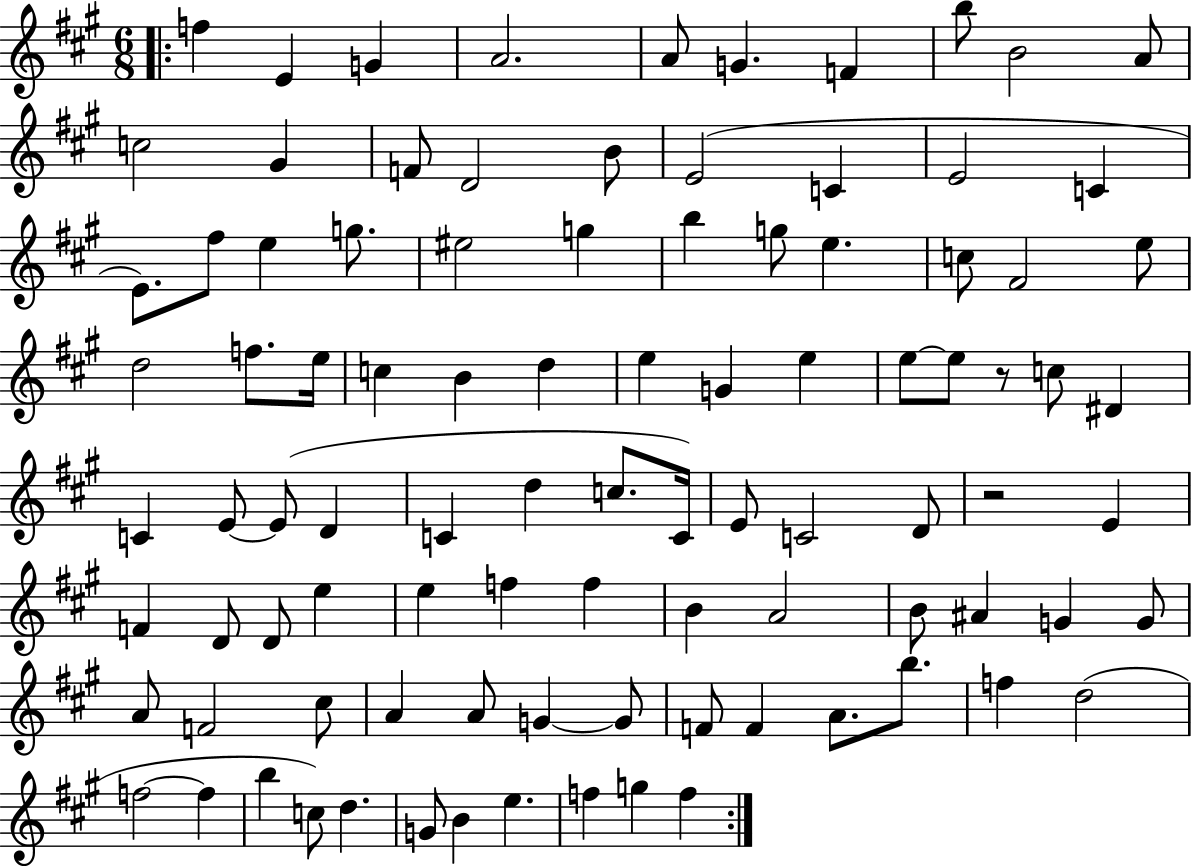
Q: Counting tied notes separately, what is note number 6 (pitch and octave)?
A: G4